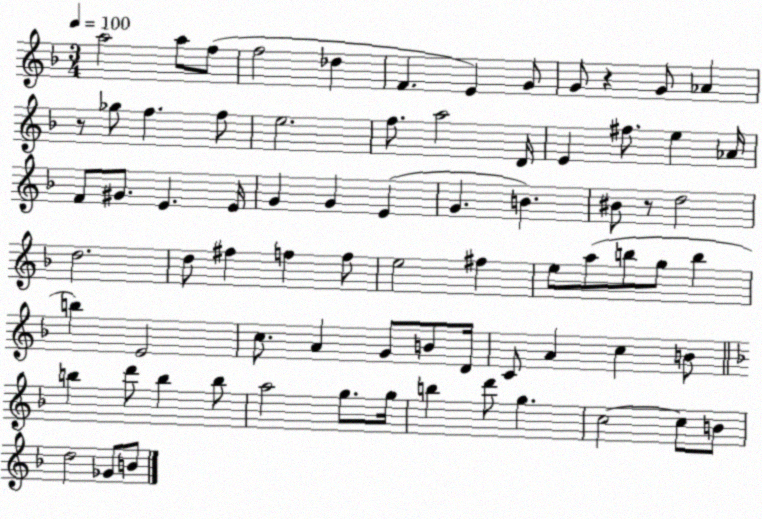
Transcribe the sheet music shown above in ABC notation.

X:1
T:
M:3/4
L:1/8
Q:1/4=100
K:F
a4 a (f | f4 _d2 | F3 E2) G | G z2 G _A2 |
z _g f3 f | e6 | f3/2 a4 D/2 | E2 ^f3/2 e2 _A/2 |
F ^G3/2 E3 E/2 | G2 G2 (E2 | G3 =B3) | ^B z d4 |
d6 | d ^f2 =f2 =f | e4 ^f2 | e (a =b g =b2 |
=b2) E4 | c3/2 A2 G =B D/2 | C A2 c2 =B ||
K:F
=b2 d' =b2 =b | a4 g3/2 g/2 | =b2 d' g3 | c4- c =B |
d4 _G =B |]